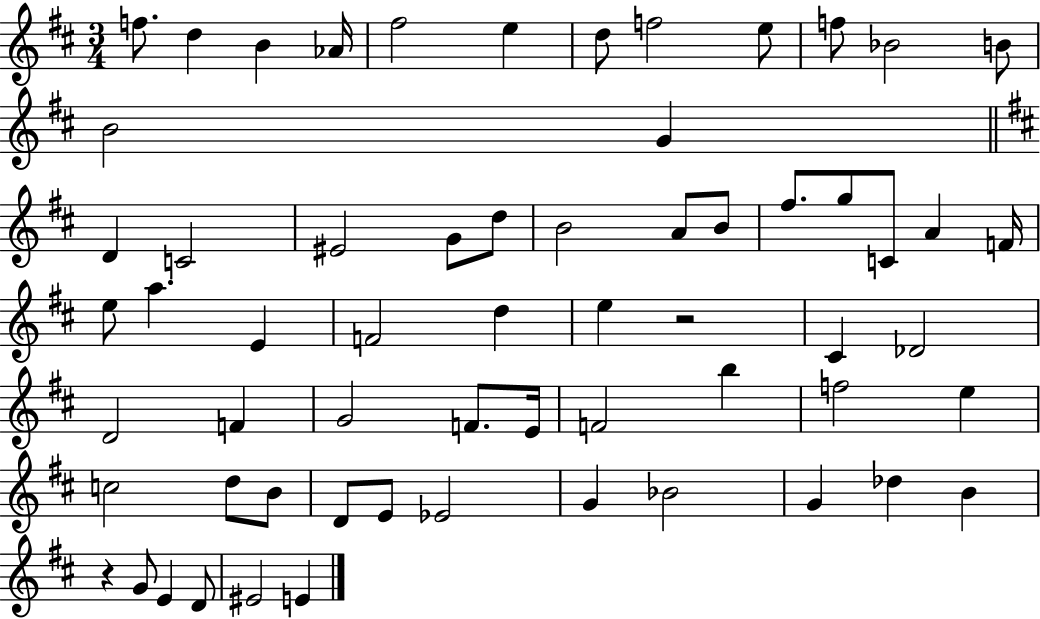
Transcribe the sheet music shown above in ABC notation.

X:1
T:
M:3/4
L:1/8
K:D
=f3/2 d2 B2 _A/2 | f4 e2 | d =f4 e | =f _B4 =B |
B4 G2 ||
K:Bm
D2 =C4 | ^E4 G d | B4 A B | f3/2 g =C A2 =F/2 |
e a3 E2 | =F4 d2 | e2 z4 | C2 _D4 |
D4 =F2 | G4 =F3/2 E/2 | =F4 b2 | =f4 e2 |
=c4 d B | D E _E4 | G2 _B4 | G2 _d2 B2 |
z2 G E2 D | ^E4 =E2 |]